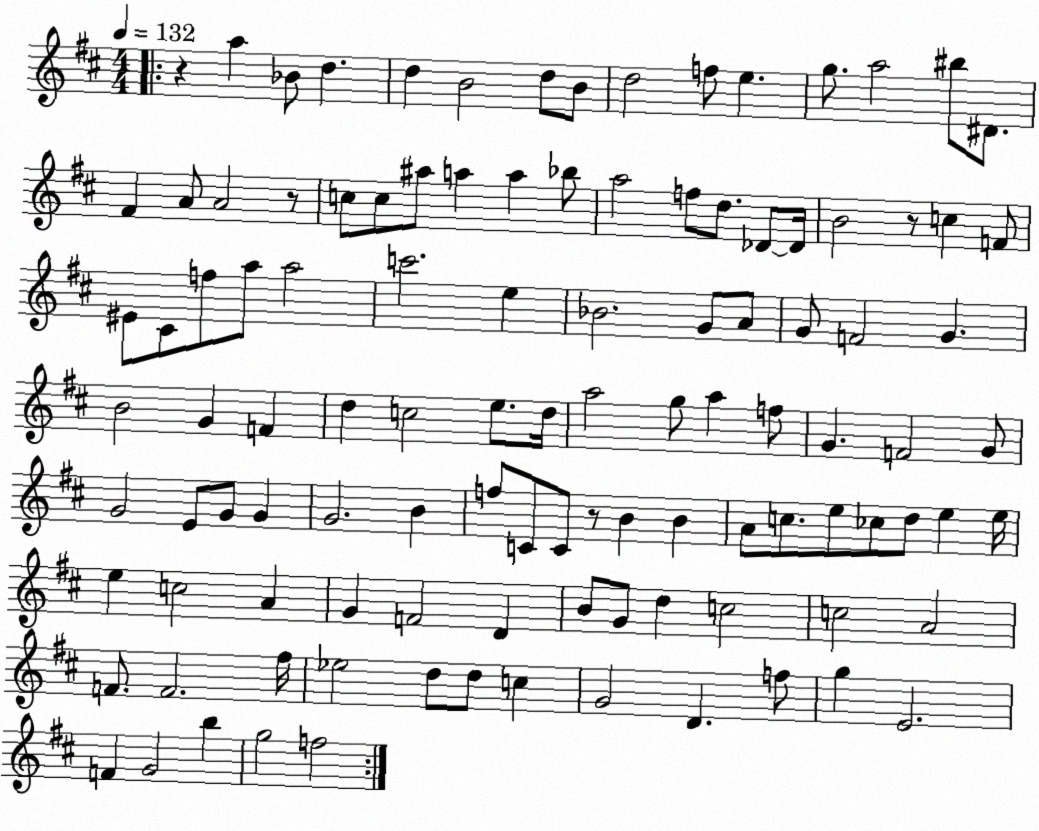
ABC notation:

X:1
T:
M:4/4
L:1/8
Q:1/4=132
K:D
|: z2 a2 _B d3 | d2 B4 d B | d4 =f e3 | g3/2 a4 ^b ^D3/2 |
F2 A A4 z | =c =c ^a =a2 =a2 _b | a4 =f d3/2 _D- _D/2 | B4 z =c2 =F |
^E C =f a a4 | =c'6 e2 | _B6 G A | G =F4 G3 |
B4 G2 =F2 | d2 =c4 e3/2 d/2 | a4 g a2 =f | G3 =F4 G |
G4 E G G2 | G6 B2 | =f =C =C z B2 B2 | A =c3/2 e _c d e2 e/2 |
e2 =c4 A2 | G2 =F4 D2 | B G d2 =c4 | =c4 A4 |
=F3/2 =F6 ^f/2 | _e4 d d =c2 | G4 D3 =f | g2 E6 |
=F2 G4 b2 | g4 =f4 :|